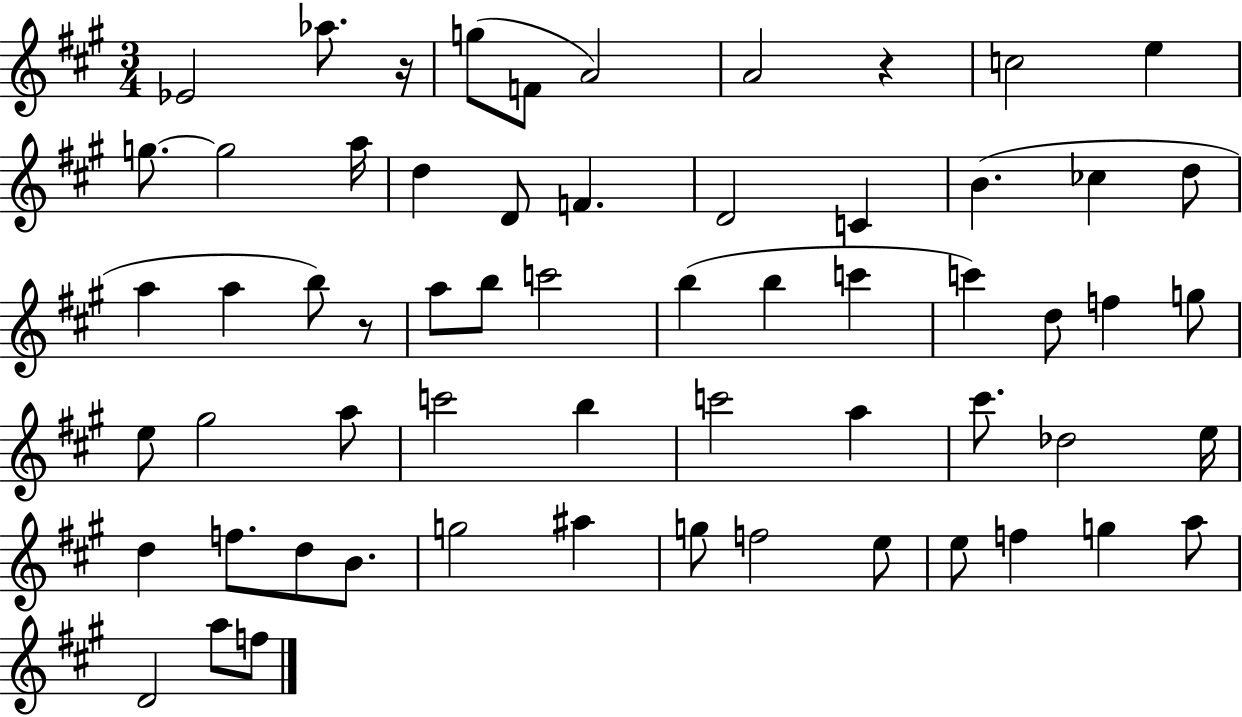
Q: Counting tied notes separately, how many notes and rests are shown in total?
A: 61